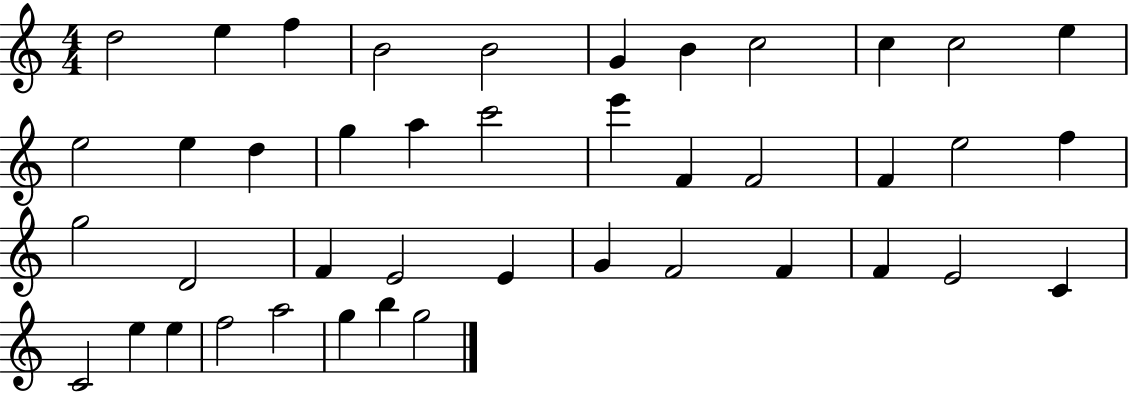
D5/h E5/q F5/q B4/h B4/h G4/q B4/q C5/h C5/q C5/h E5/q E5/h E5/q D5/q G5/q A5/q C6/h E6/q F4/q F4/h F4/q E5/h F5/q G5/h D4/h F4/q E4/h E4/q G4/q F4/h F4/q F4/q E4/h C4/q C4/h E5/q E5/q F5/h A5/h G5/q B5/q G5/h